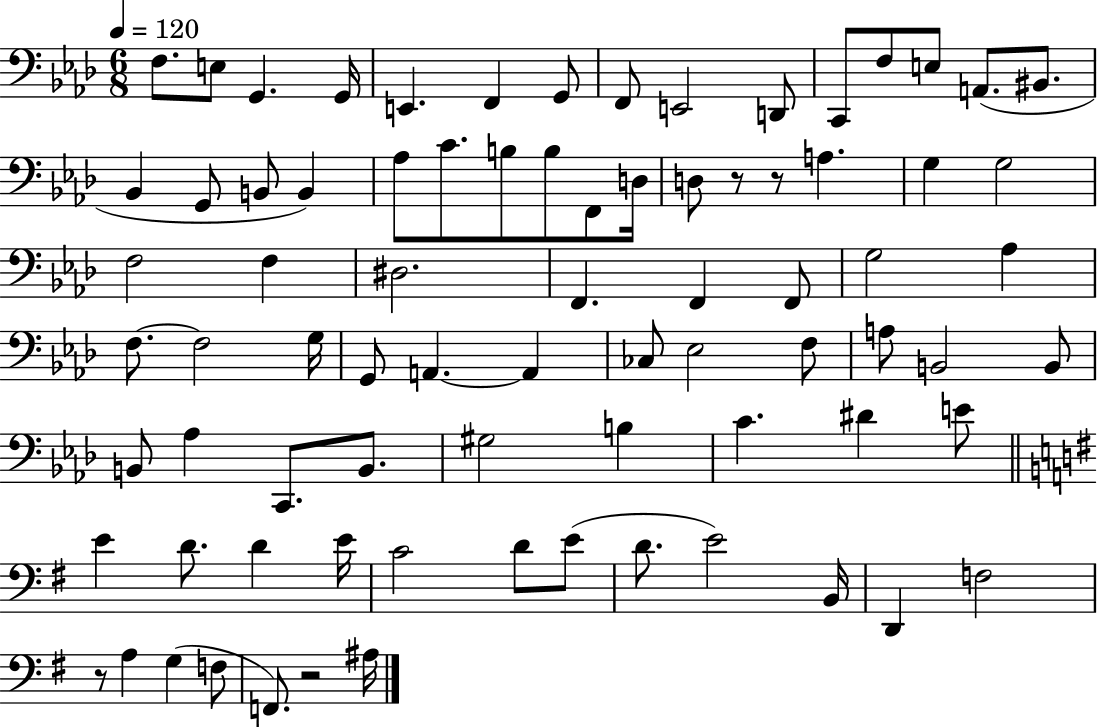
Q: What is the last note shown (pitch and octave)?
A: A#3